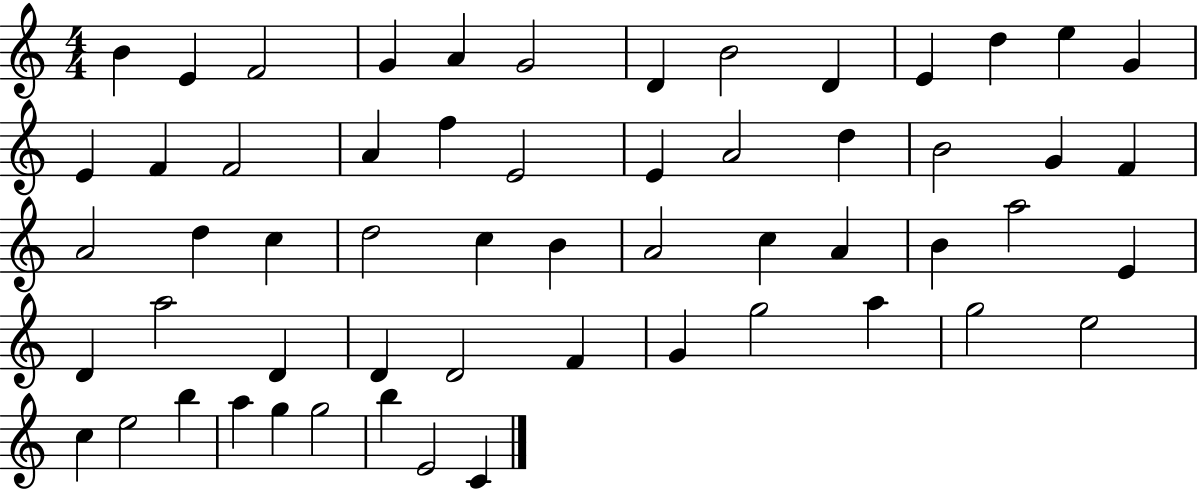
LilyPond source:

{
  \clef treble
  \numericTimeSignature
  \time 4/4
  \key c \major
  b'4 e'4 f'2 | g'4 a'4 g'2 | d'4 b'2 d'4 | e'4 d''4 e''4 g'4 | \break e'4 f'4 f'2 | a'4 f''4 e'2 | e'4 a'2 d''4 | b'2 g'4 f'4 | \break a'2 d''4 c''4 | d''2 c''4 b'4 | a'2 c''4 a'4 | b'4 a''2 e'4 | \break d'4 a''2 d'4 | d'4 d'2 f'4 | g'4 g''2 a''4 | g''2 e''2 | \break c''4 e''2 b''4 | a''4 g''4 g''2 | b''4 e'2 c'4 | \bar "|."
}